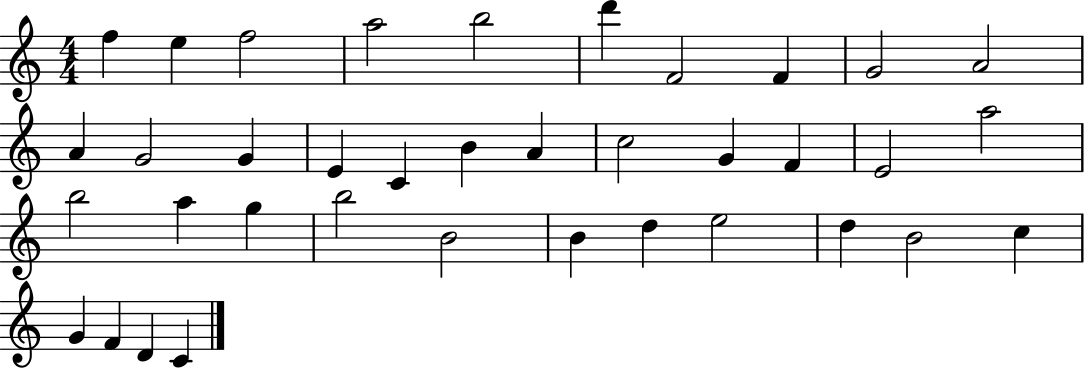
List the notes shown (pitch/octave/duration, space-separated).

F5/q E5/q F5/h A5/h B5/h D6/q F4/h F4/q G4/h A4/h A4/q G4/h G4/q E4/q C4/q B4/q A4/q C5/h G4/q F4/q E4/h A5/h B5/h A5/q G5/q B5/h B4/h B4/q D5/q E5/h D5/q B4/h C5/q G4/q F4/q D4/q C4/q